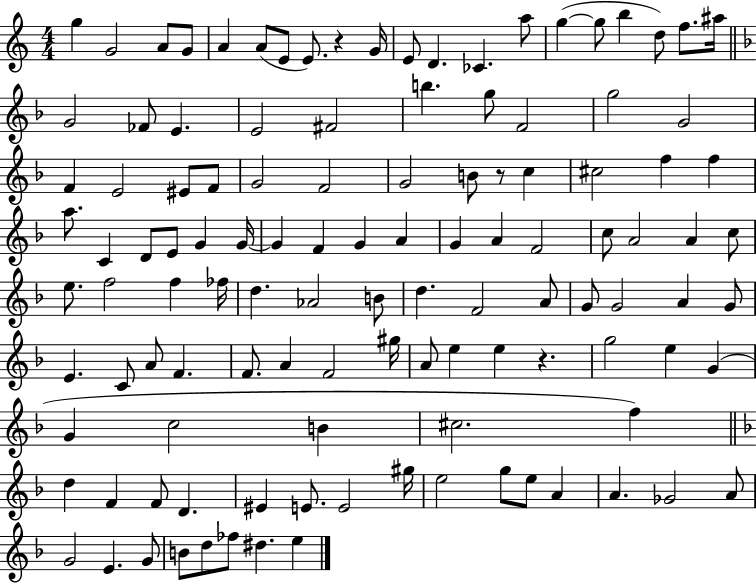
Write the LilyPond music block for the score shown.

{
  \clef treble
  \numericTimeSignature
  \time 4/4
  \key c \major
  g''4 g'2 a'8 g'8 | a'4 a'8( e'8 e'8.) r4 g'16 | e'8 d'4. ces'4. a''8 | g''4~( g''8 b''4 d''8) f''8. ais''16 | \break \bar "||" \break \key d \minor g'2 fes'8 e'4. | e'2 fis'2 | b''4. g''8 f'2 | g''2 g'2 | \break f'4 e'2 eis'8 f'8 | g'2 f'2 | g'2 b'8 r8 c''4 | cis''2 f''4 f''4 | \break a''8. c'4 d'8 e'8 g'4 g'16~ | g'4 f'4 g'4 a'4 | g'4 a'4 f'2 | c''8 a'2 a'4 c''8 | \break e''8. f''2 f''4 fes''16 | d''4. aes'2 b'8 | d''4. f'2 a'8 | g'8 g'2 a'4 g'8 | \break e'4. c'8 a'8 f'4. | f'8. a'4 f'2 gis''16 | a'8 e''4 e''4 r4. | g''2 e''4 g'4( | \break g'4 c''2 b'4 | cis''2. f''4) | \bar "||" \break \key d \minor d''4 f'4 f'8 d'4. | eis'4 e'8. e'2 gis''16 | e''2 g''8 e''8 a'4 | a'4. ges'2 a'8 | \break g'2 e'4. g'8 | b'8 d''8 fes''8 dis''4. e''4 | \bar "|."
}